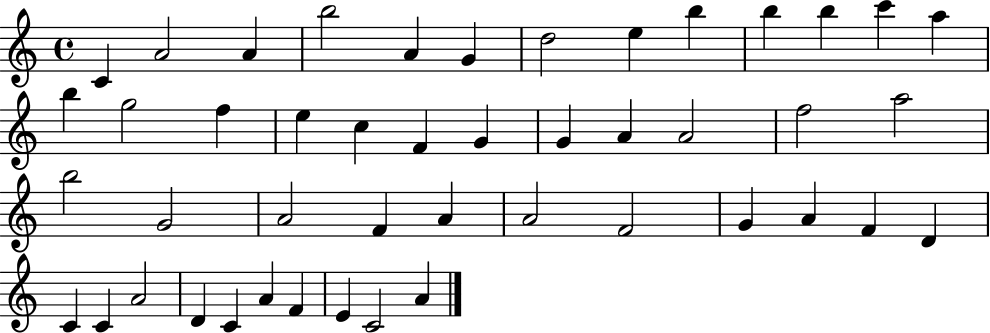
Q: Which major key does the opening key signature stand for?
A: C major